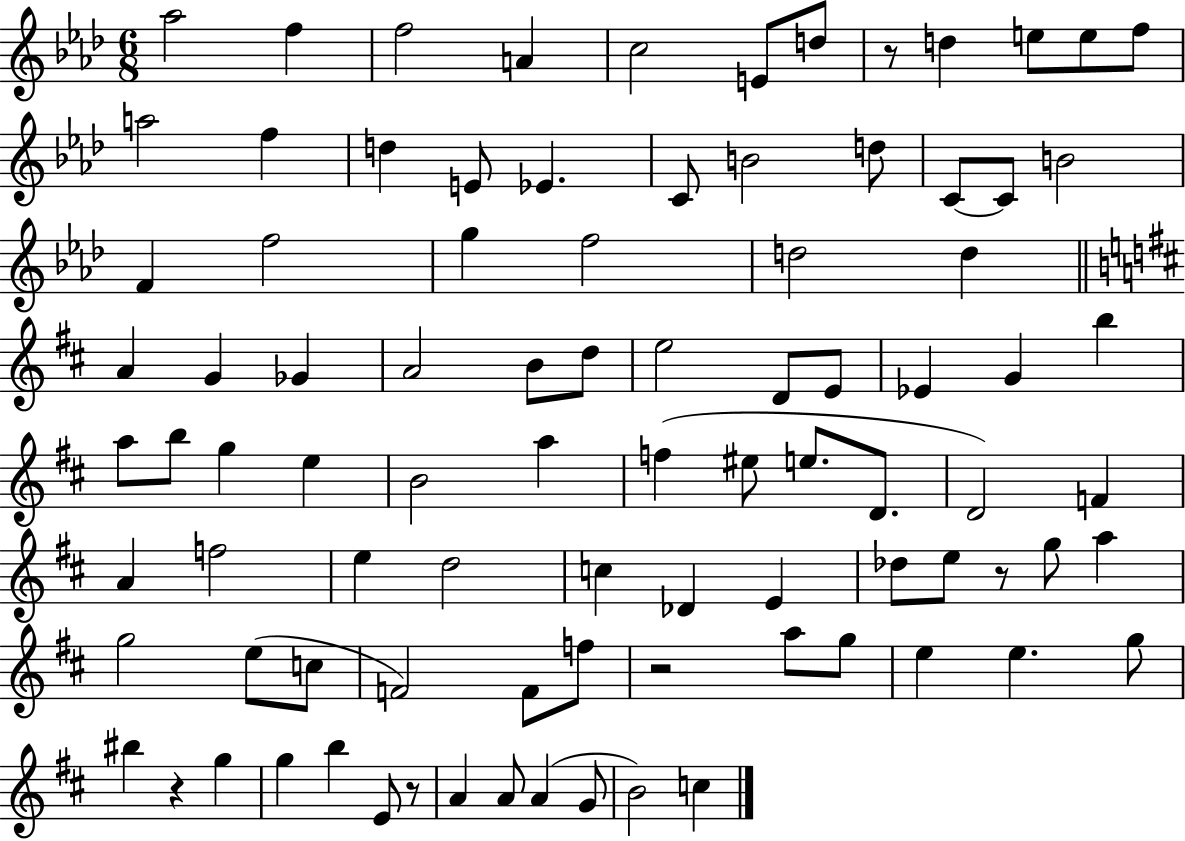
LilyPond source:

{
  \clef treble
  \numericTimeSignature
  \time 6/8
  \key aes \major
  aes''2 f''4 | f''2 a'4 | c''2 e'8 d''8 | r8 d''4 e''8 e''8 f''8 | \break a''2 f''4 | d''4 e'8 ees'4. | c'8 b'2 d''8 | c'8~ c'8 b'2 | \break f'4 f''2 | g''4 f''2 | d''2 d''4 | \bar "||" \break \key d \major a'4 g'4 ges'4 | a'2 b'8 d''8 | e''2 d'8 e'8 | ees'4 g'4 b''4 | \break a''8 b''8 g''4 e''4 | b'2 a''4 | f''4( eis''8 e''8. d'8. | d'2) f'4 | \break a'4 f''2 | e''4 d''2 | c''4 des'4 e'4 | des''8 e''8 r8 g''8 a''4 | \break g''2 e''8( c''8 | f'2) f'8 f''8 | r2 a''8 g''8 | e''4 e''4. g''8 | \break bis''4 r4 g''4 | g''4 b''4 e'8 r8 | a'4 a'8 a'4( g'8 | b'2) c''4 | \break \bar "|."
}